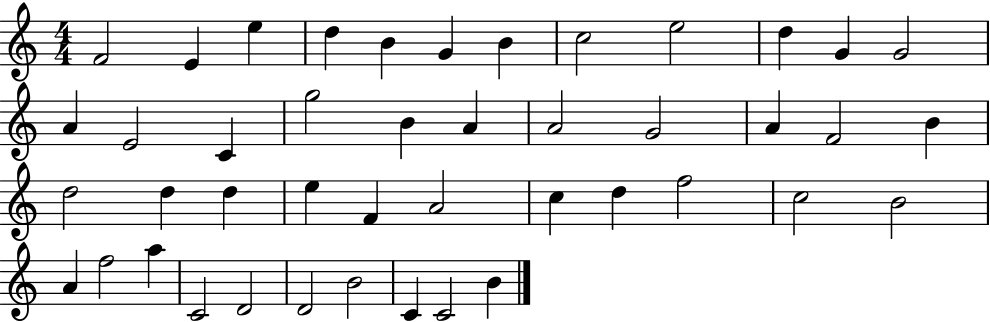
{
  \clef treble
  \numericTimeSignature
  \time 4/4
  \key c \major
  f'2 e'4 e''4 | d''4 b'4 g'4 b'4 | c''2 e''2 | d''4 g'4 g'2 | \break a'4 e'2 c'4 | g''2 b'4 a'4 | a'2 g'2 | a'4 f'2 b'4 | \break d''2 d''4 d''4 | e''4 f'4 a'2 | c''4 d''4 f''2 | c''2 b'2 | \break a'4 f''2 a''4 | c'2 d'2 | d'2 b'2 | c'4 c'2 b'4 | \break \bar "|."
}